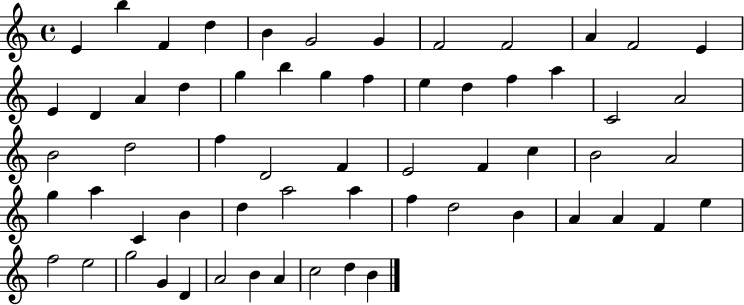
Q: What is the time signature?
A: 4/4